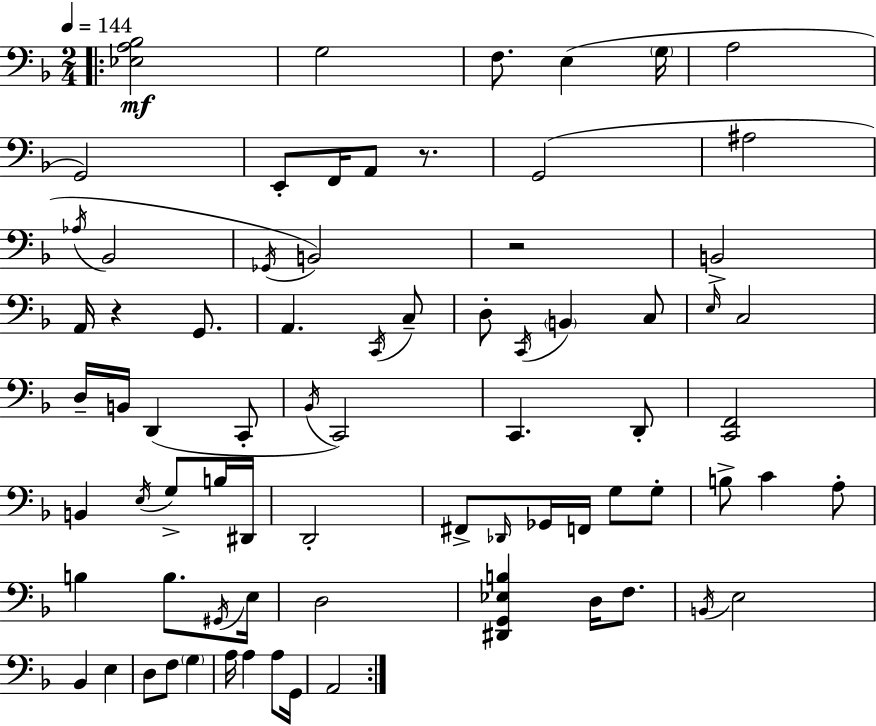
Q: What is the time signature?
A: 2/4